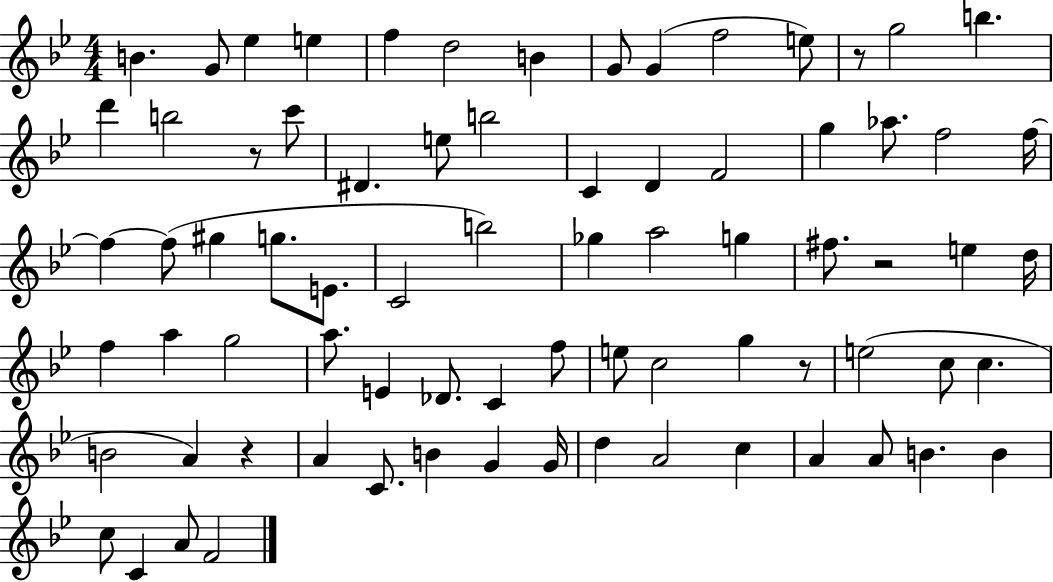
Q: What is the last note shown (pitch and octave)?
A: F4